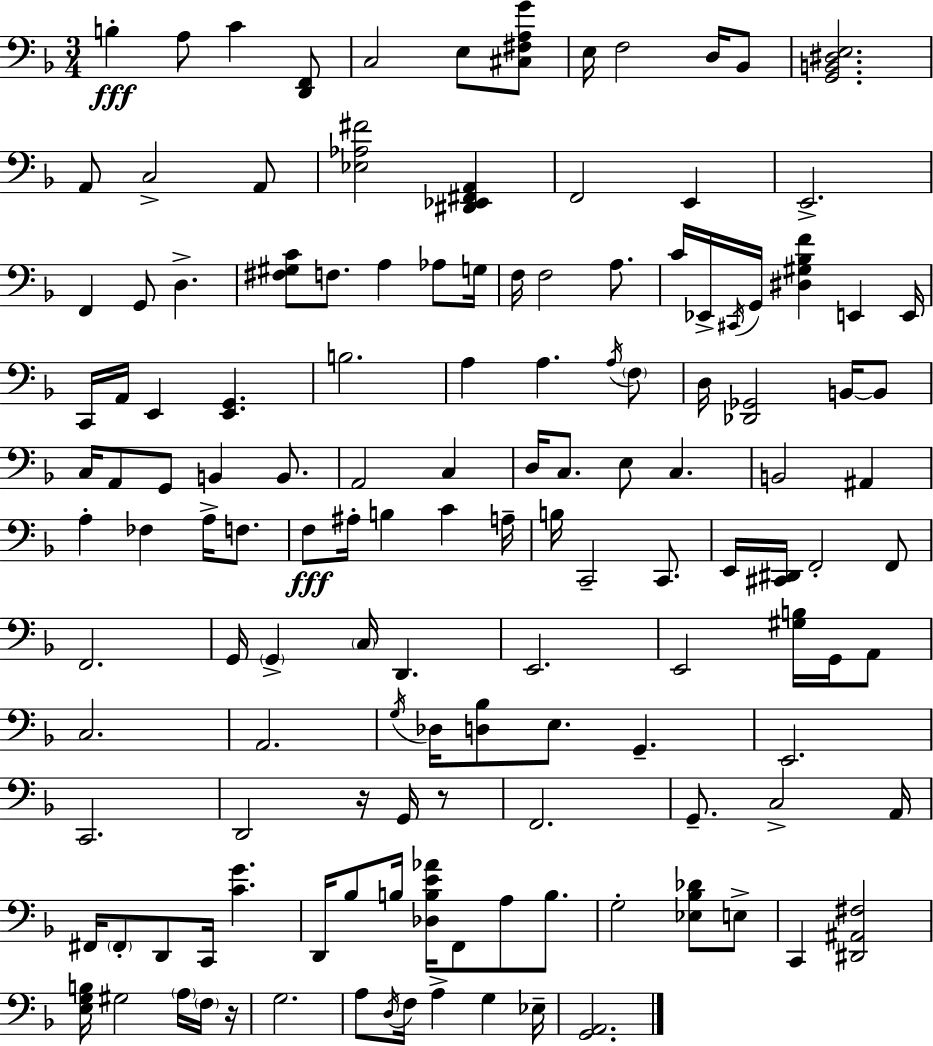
X:1
T:
M:3/4
L:1/8
K:F clef=bass
!fff!.=B,2 A, C2 [D,,F,,] | C,4 E, [^C,^F,A,G] | E,/2 F,4 D,/2 B,, | [G,,=B,,^D,E,]6 |
A,, !accent!C,4 A,, | [_E,_A,^F]4 [^D,,_E,,^F,,=A,,]2 | F,,4 E,,2 | !accent!E,,6 |
F,,2 G,, !accent!D,3 | [^F,^G,C] =F,3/2 A,2 _A, =G,/2 | F,/2 F,4 A,3/2 | C/2 !accent!_E,,/2 {/^C,,/2} G,,/2 [^D,^G,B,F]2 =E,,2 =E,,/2 |
C,,/2 A,,/2 E,,2 [E,,G,,]3 | =B,6 | A,2 A,3 {/A,/2} F, | D,/2 [_D,,_G,,]4 =B,,/2- =B,, |
C,/2 A,, G,, =B,,2 =B,,3/2 | A,,4 C,2 | D,/2 C,3/2 E, C,3 | =B,,4 ^A,,2 |
.A,2 _F,2 !accent!A,/2 =F,3/2 | !fff!F, .^A,/2 =B,2 C2 !tenuto!=A,/2 | =B,/2 !tenuto!C,,4 C,,3/2 | E,,/2 [^C,,^D,,]/2 .F,,4 F,, |
F,,6 | G,,/2 !accent!G,,2 C,/2 D,,3 | E,,6 | E,,4 [^G,=B,]/2 =G,,/2 A,, |
C,6 | A,,6 | {/G,/2} _D,/2 [=D,B,] E,3/2 !tenuto!G,,3 | E,,6 |
C,,6 | D,,4 z/2 G,,/2 z | F,,6 | !tenuto!G,,3/2 !accent!C,4 A,,/2 |
^F,,/2 .^F,, D,, C,,/2 [CG]3 | D,,/2 B, =B,/2 [_D,=B,E_A]/2 F,, =A, =B,3/2 | .G,4 [_E,B,_D] !accent!=E, | C,,2 [^D,,^A,,^F,]4 |
[E,G,=B,]/2 ^G,4 A,/2 F,/2 z/2 | G,6 | A, {/D,/2} F,/2 !accent!A,2 G,2 !tenuto!_E,/2 | [G,,A,,]6 |]